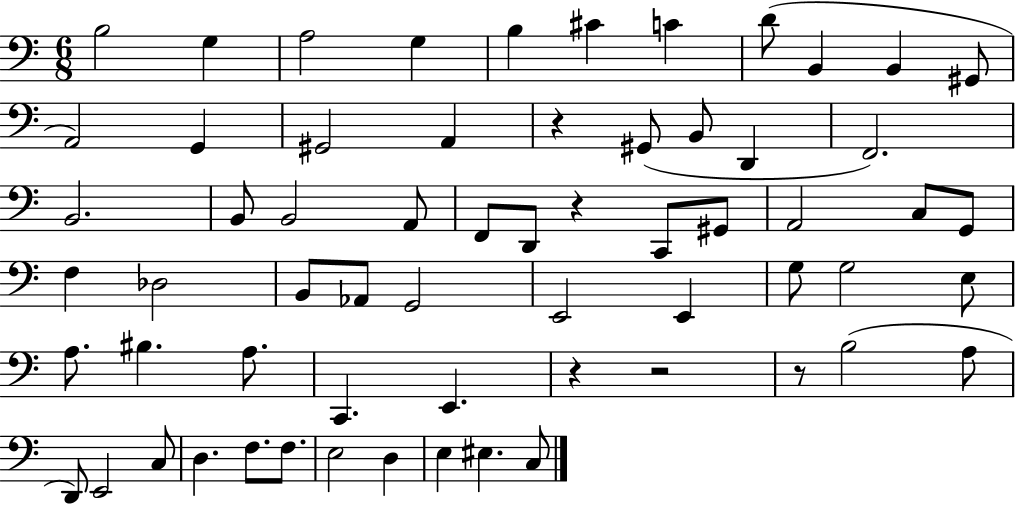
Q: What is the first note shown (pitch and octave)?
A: B3